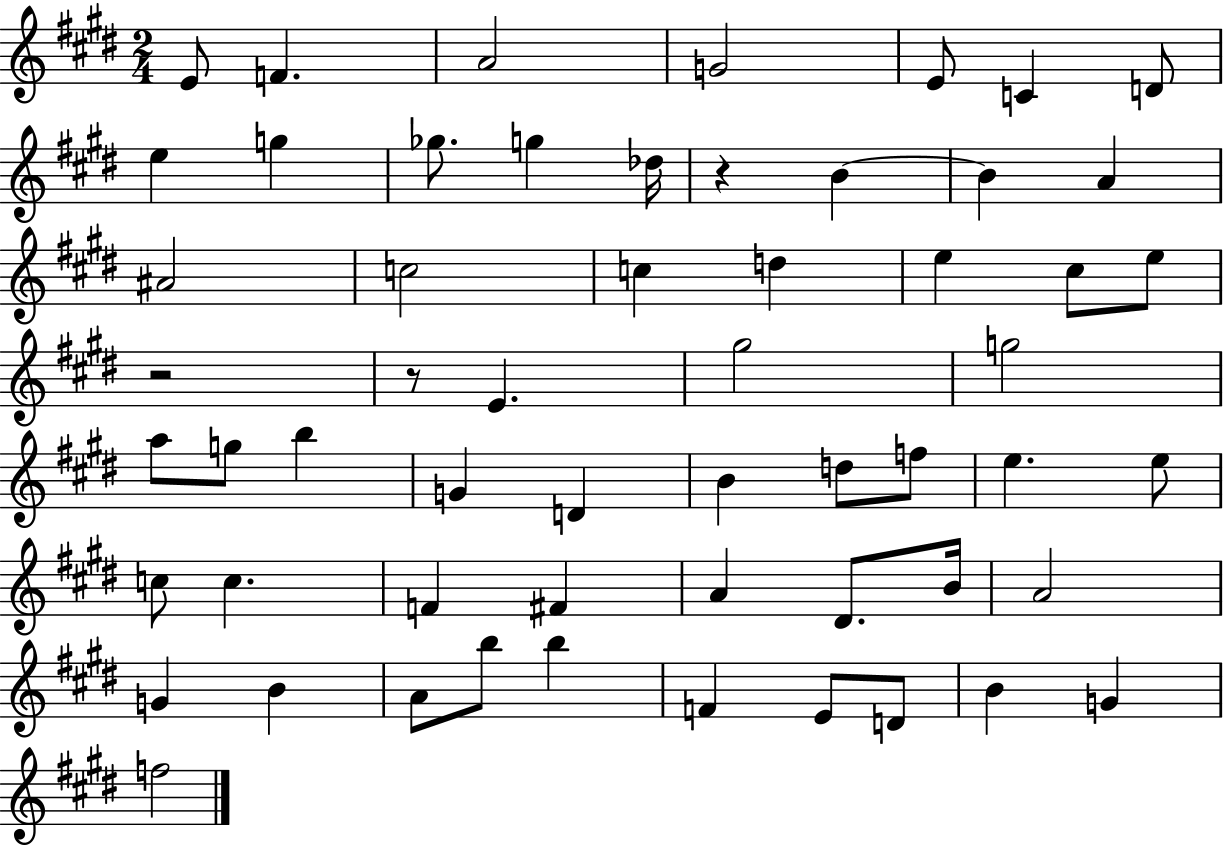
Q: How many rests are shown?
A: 3